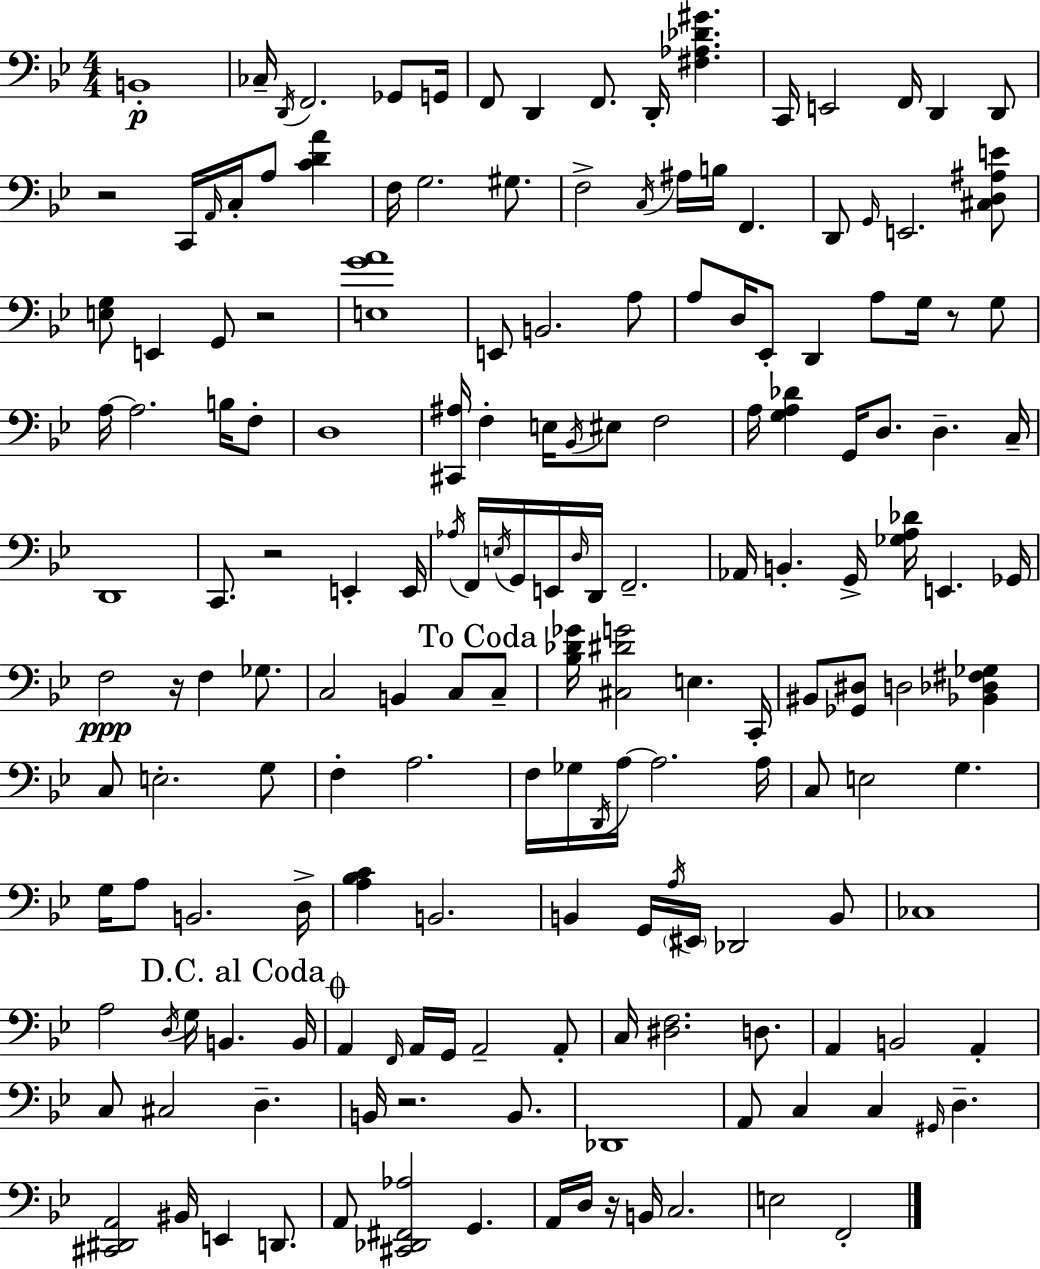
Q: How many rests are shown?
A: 7